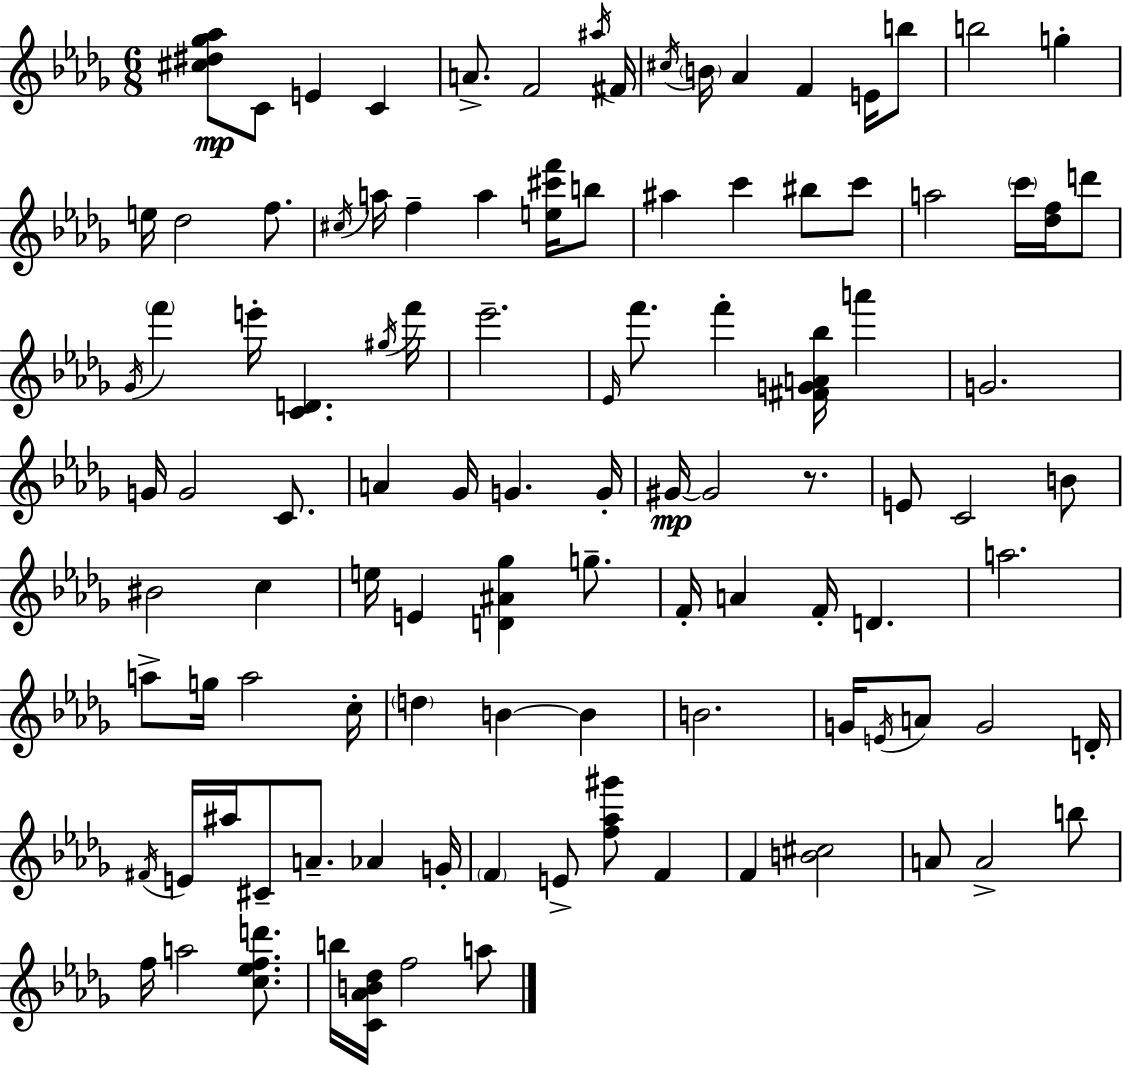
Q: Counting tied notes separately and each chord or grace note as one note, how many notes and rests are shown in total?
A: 106